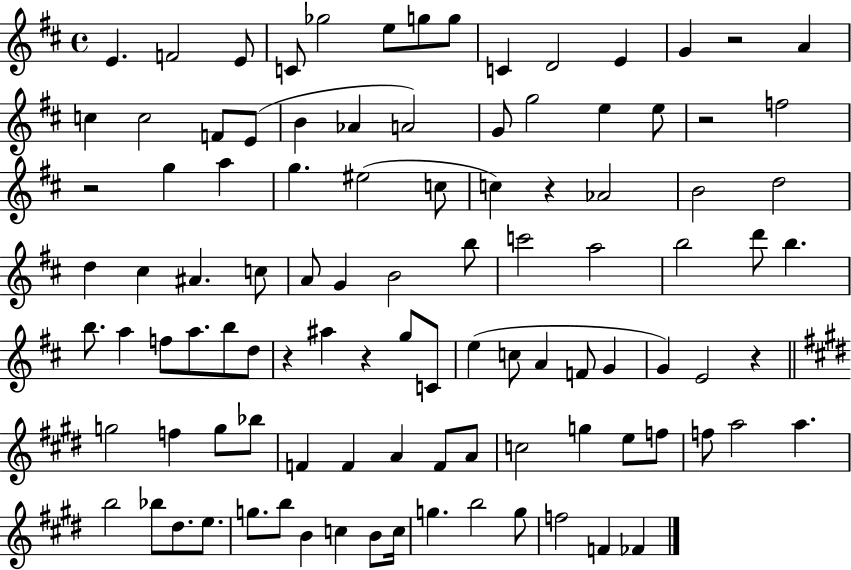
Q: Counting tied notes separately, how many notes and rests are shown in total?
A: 102